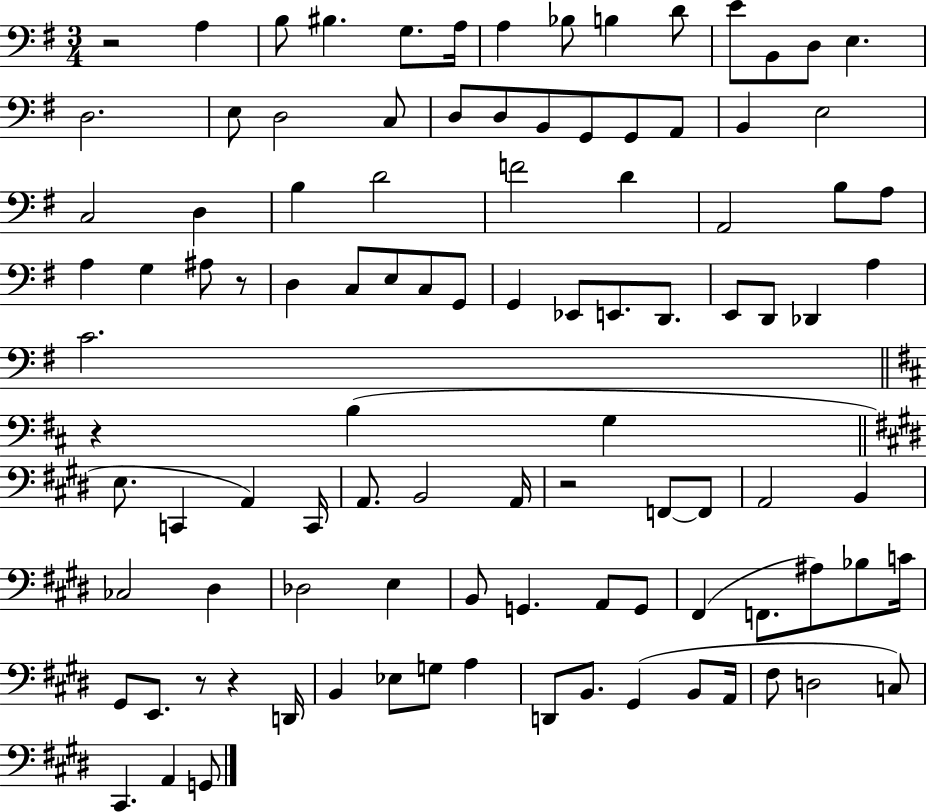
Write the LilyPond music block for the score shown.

{
  \clef bass
  \numericTimeSignature
  \time 3/4
  \key g \major
  r2 a4 | b8 bis4. g8. a16 | a4 bes8 b4 d'8 | e'8 b,8 d8 e4. | \break d2. | e8 d2 c8 | d8 d8 b,8 g,8 g,8 a,8 | b,4 e2 | \break c2 d4 | b4 d'2 | f'2 d'4 | a,2 b8 a8 | \break a4 g4 ais8 r8 | d4 c8 e8 c8 g,8 | g,4 ees,8 e,8. d,8. | e,8 d,8 des,4 a4 | \break c'2. | \bar "||" \break \key b \minor r4 b4( g4 | \bar "||" \break \key e \major e8. c,4 a,4) c,16 | a,8. b,2 a,16 | r2 f,8~ f,8 | a,2 b,4 | \break ces2 dis4 | des2 e4 | b,8 g,4. a,8 g,8 | fis,4( f,8. ais8) bes8 c'16 | \break gis,8 e,8. r8 r4 d,16 | b,4 ees8 g8 a4 | d,8 b,8. gis,4( b,8 a,16 | fis8 d2 c8) | \break cis,4. a,4 g,8 | \bar "|."
}